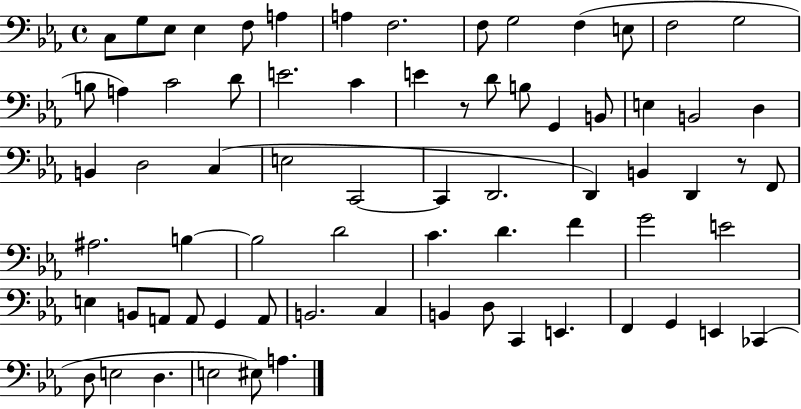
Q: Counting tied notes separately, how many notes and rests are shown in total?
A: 72